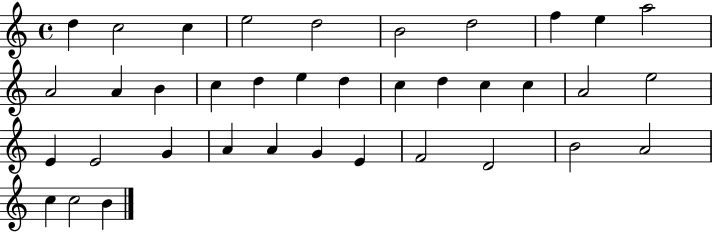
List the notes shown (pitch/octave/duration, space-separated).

D5/q C5/h C5/q E5/h D5/h B4/h D5/h F5/q E5/q A5/h A4/h A4/q B4/q C5/q D5/q E5/q D5/q C5/q D5/q C5/q C5/q A4/h E5/h E4/q E4/h G4/q A4/q A4/q G4/q E4/q F4/h D4/h B4/h A4/h C5/q C5/h B4/q